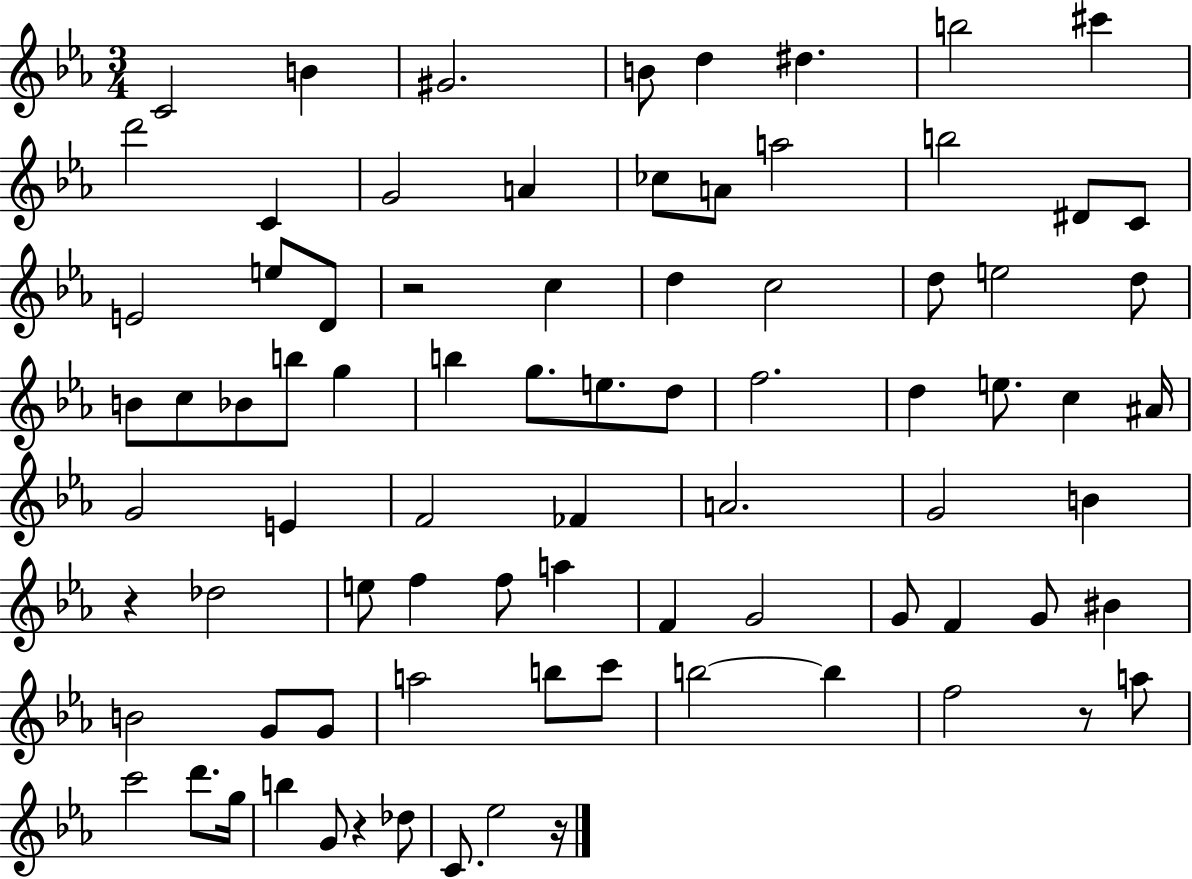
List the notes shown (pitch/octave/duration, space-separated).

C4/h B4/q G#4/h. B4/e D5/q D#5/q. B5/h C#6/q D6/h C4/q G4/h A4/q Cb5/e A4/e A5/h B5/h D#4/e C4/e E4/h E5/e D4/e R/h C5/q D5/q C5/h D5/e E5/h D5/e B4/e C5/e Bb4/e B5/e G5/q B5/q G5/e. E5/e. D5/e F5/h. D5/q E5/e. C5/q A#4/s G4/h E4/q F4/h Fb4/q A4/h. G4/h B4/q R/q Db5/h E5/e F5/q F5/e A5/q F4/q G4/h G4/e F4/q G4/e B#4/q B4/h G4/e G4/e A5/h B5/e C6/e B5/h B5/q F5/h R/e A5/e C6/h D6/e. G5/s B5/q G4/e R/q Db5/e C4/e. Eb5/h R/s